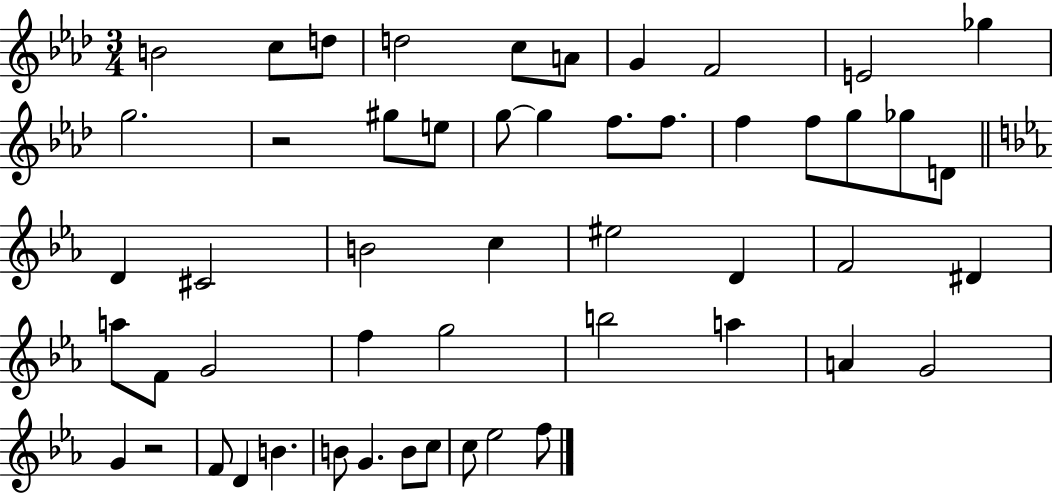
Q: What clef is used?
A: treble